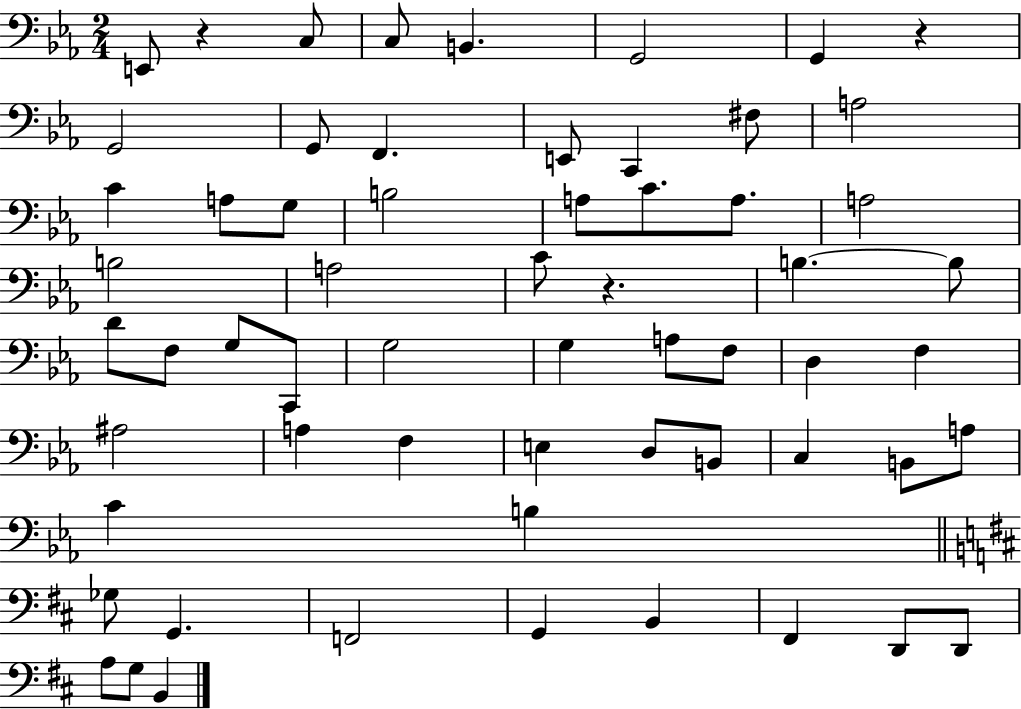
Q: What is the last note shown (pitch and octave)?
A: B2